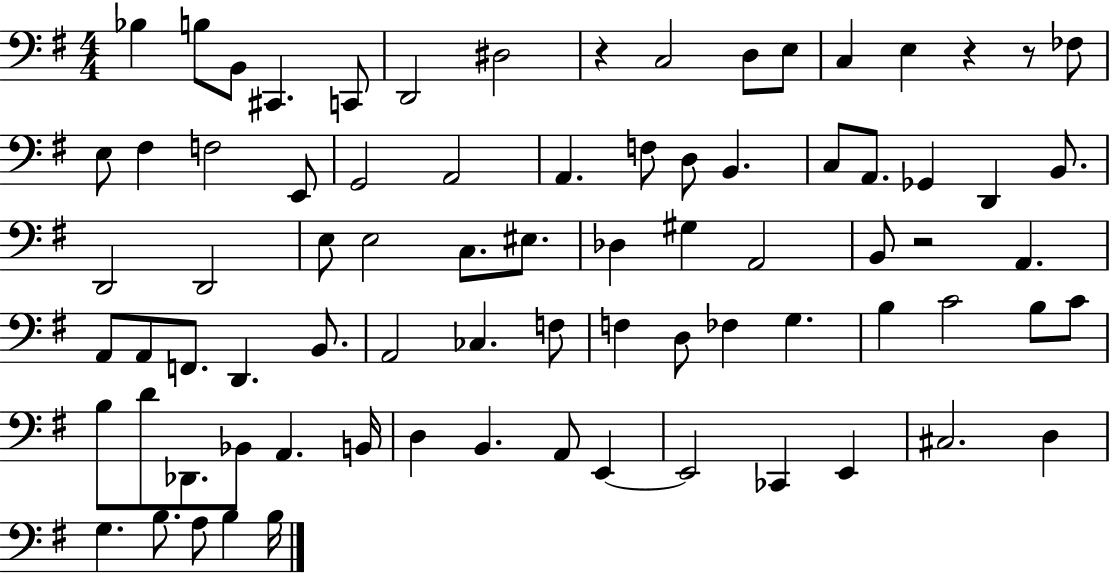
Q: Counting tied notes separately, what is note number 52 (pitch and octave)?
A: B3